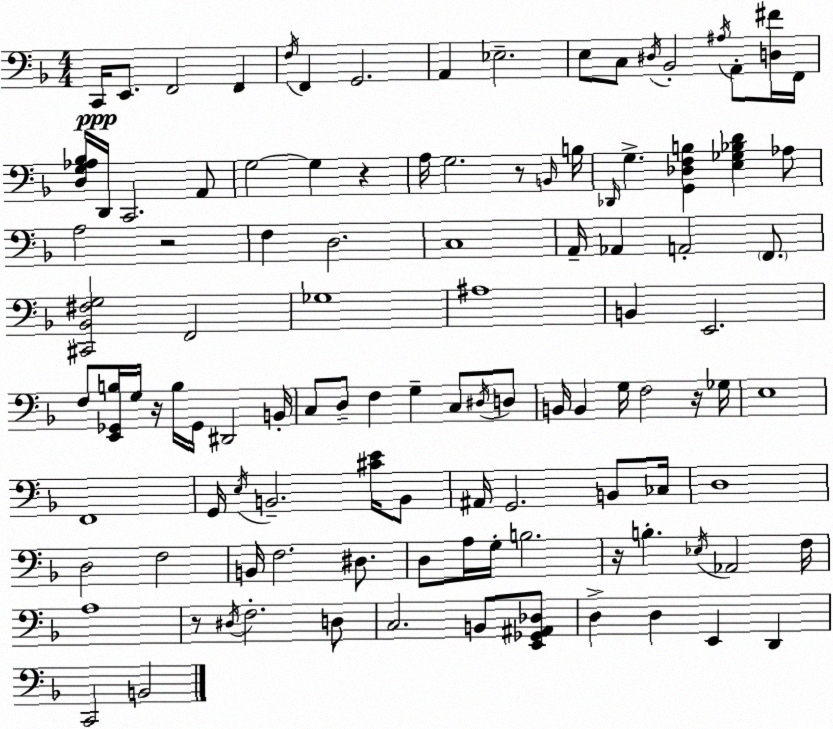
X:1
T:
M:4/4
L:1/8
K:F clef=bass
!ppp!C,,/2 E,,3/2 F,,4 F,,2 | {/F,/2} F,,2 G,,6 | A,,2 !tenuto!_E,6 | E, C, {/^D,/2} .B,,4 {/^A,/2} .=A,, [=D,^F]/2 =F,,/2 |
[D,G,_A,B,]/2 D,,/2 C,,6 =A,, | G,4- G,2 z2 | A,/2 G,6 z {=B,,/2} =B,/2 | {_D,,/2} !accent!G,3 [G,,_D,F,=B,]2 [E,_G,_B,=D]2 _A, |
A,4 z4 | F,2 D,6 | C,8 | !tenuto!A,,/2 _A,,2 .=A,,4 F,,3/2 |
[^C,,B,,^F,G,]4 =F,,4 | _G,8 | ^A,8 | =B,,2 E,,6 |
F, [E,,_G,,=B,]/2 =G,/2 z/2 =B,/2 _G,,/2 ^D,,4 .=B,,/2 | C, !tenuto!D, F,2 !tenuto!G,2 C, {/^D,/2} =D, | =B,,/2 =B,,2 G,/2 F,4 z/2 _G,/2 | E,8 |
F,,8 | G,,/2 {/E,/2} !tenuto!=B,,6 [^CE]/2 =B,, | ^A,,/2 G,,6 =B,, _C,/2 | D,8 |
D,4 F,4 | =B,,/2 F,6 ^D,3/2 | D, A,/2 .G,/2 =B,6 | z/2 .=B,3 {/_E,/2} _A,,4 F,/2 |
A,8 | z {/^D,/2} .F,6 =D, | C,6 =B,, [E,,_G,,^A,,_D,] | !accent!D,2 D,2 E,,2 D,,2 |
C,,4 =B,,4 |]